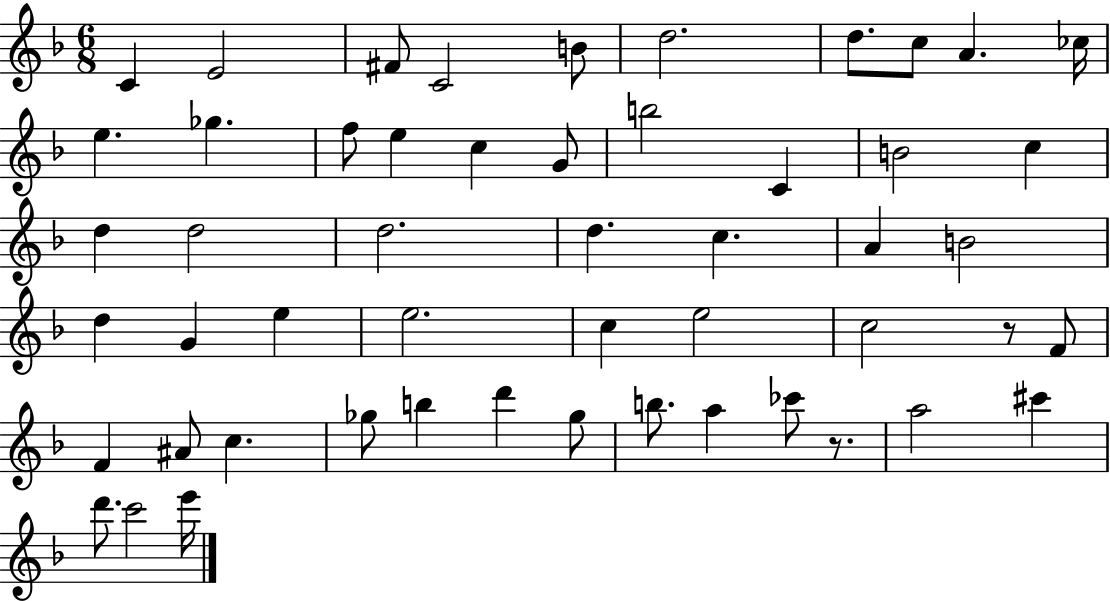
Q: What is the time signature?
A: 6/8